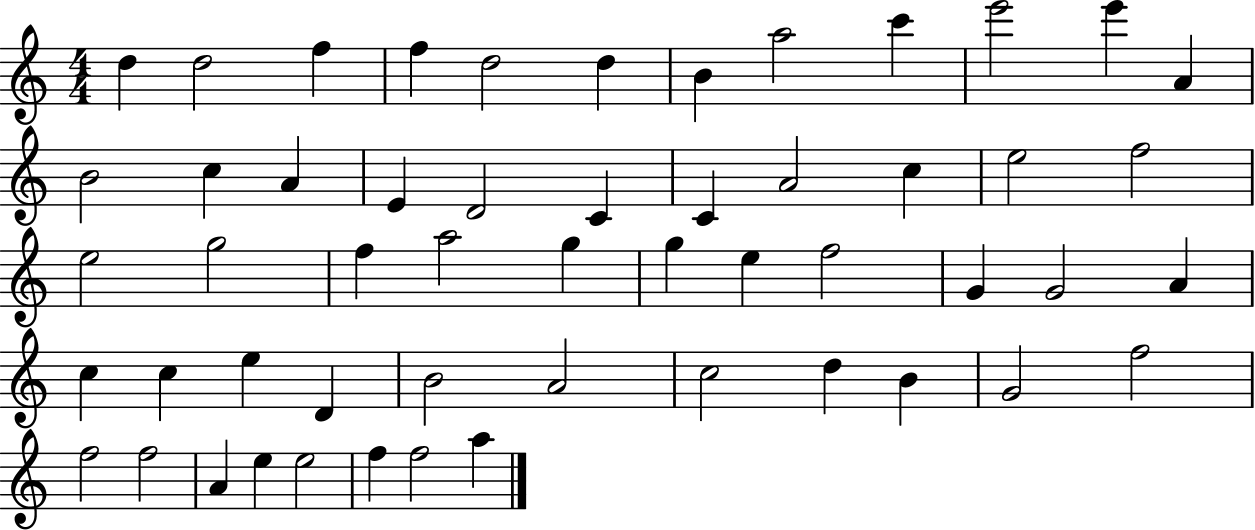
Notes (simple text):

D5/q D5/h F5/q F5/q D5/h D5/q B4/q A5/h C6/q E6/h E6/q A4/q B4/h C5/q A4/q E4/q D4/h C4/q C4/q A4/h C5/q E5/h F5/h E5/h G5/h F5/q A5/h G5/q G5/q E5/q F5/h G4/q G4/h A4/q C5/q C5/q E5/q D4/q B4/h A4/h C5/h D5/q B4/q G4/h F5/h F5/h F5/h A4/q E5/q E5/h F5/q F5/h A5/q